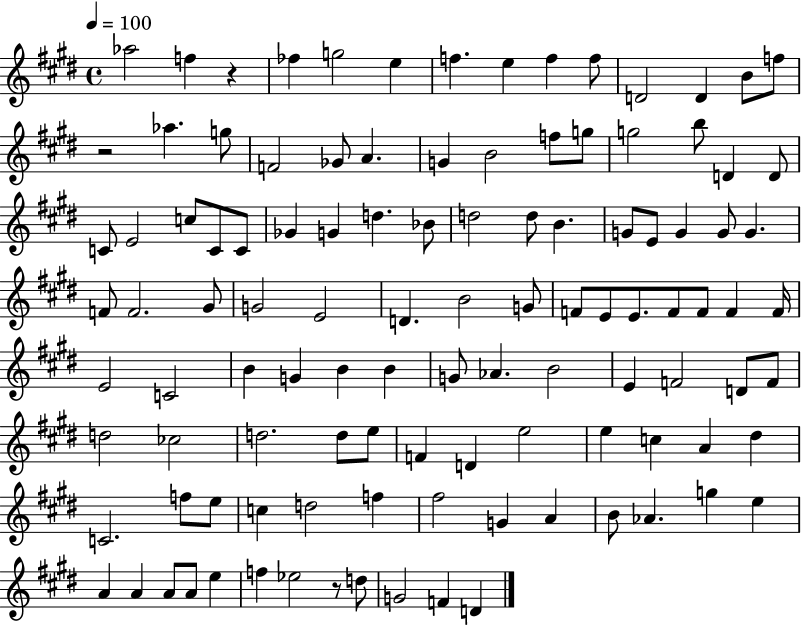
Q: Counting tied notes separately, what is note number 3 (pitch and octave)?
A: Fb5